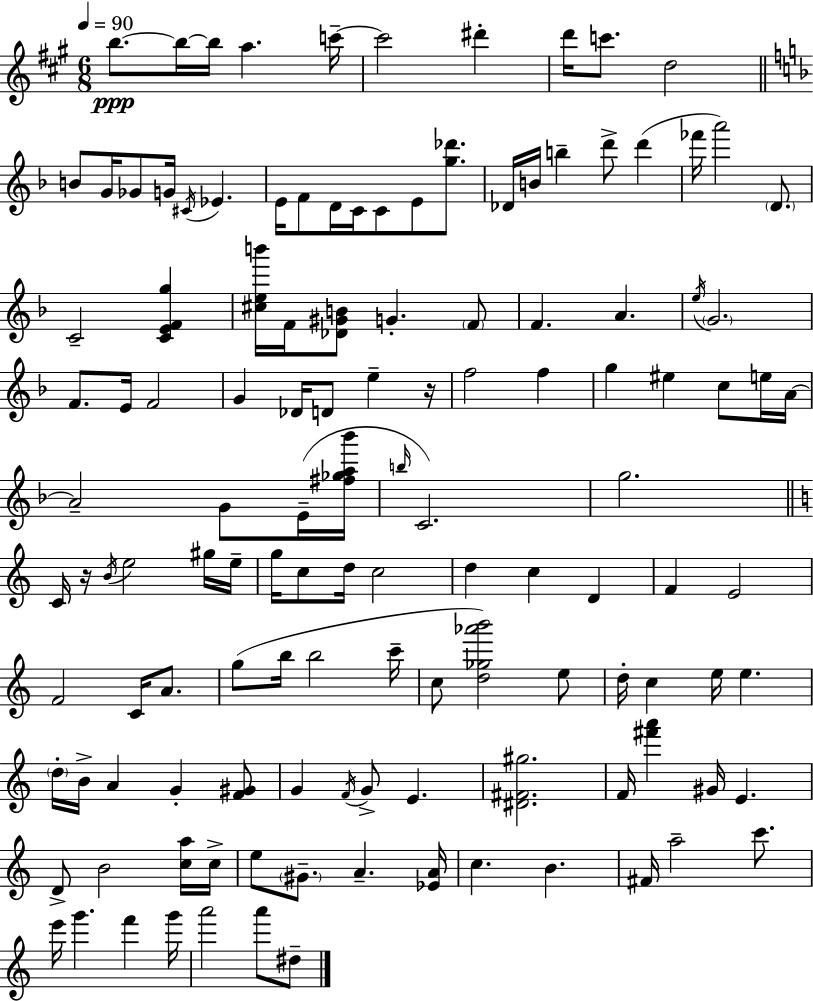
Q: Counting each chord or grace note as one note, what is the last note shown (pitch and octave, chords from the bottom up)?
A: D#5